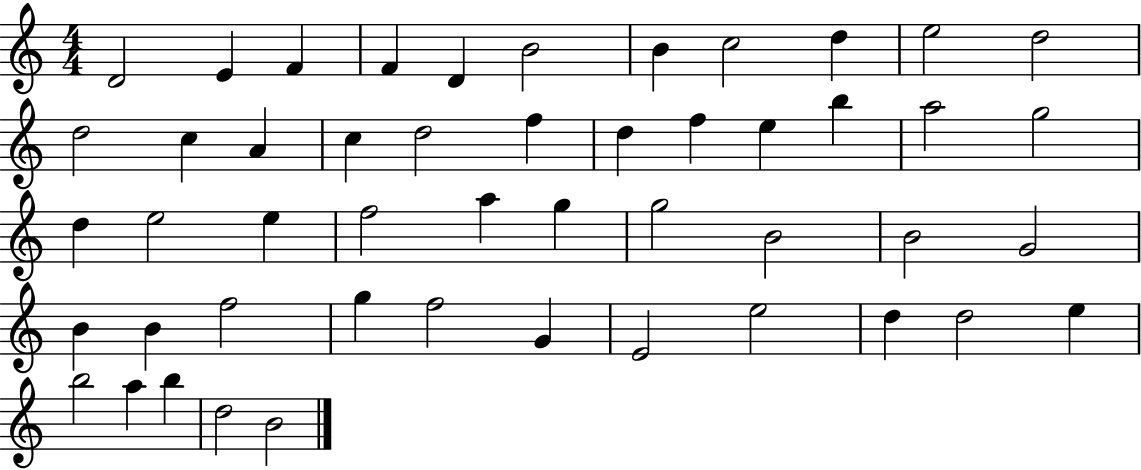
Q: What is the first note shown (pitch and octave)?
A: D4